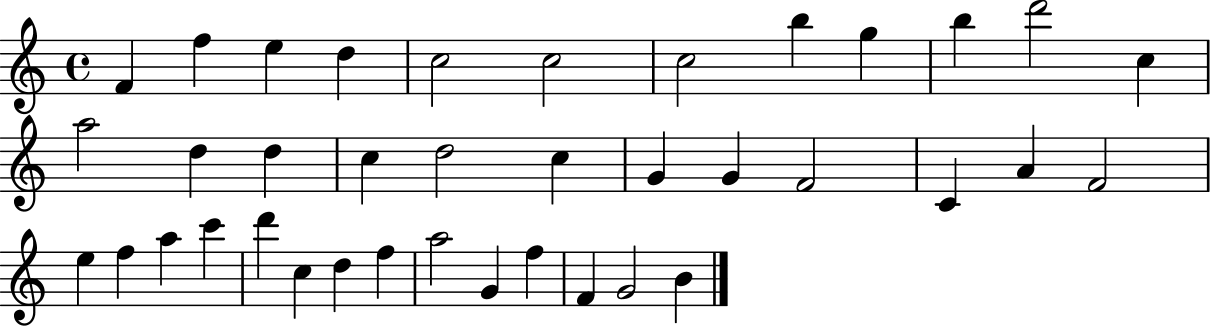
{
  \clef treble
  \time 4/4
  \defaultTimeSignature
  \key c \major
  f'4 f''4 e''4 d''4 | c''2 c''2 | c''2 b''4 g''4 | b''4 d'''2 c''4 | \break a''2 d''4 d''4 | c''4 d''2 c''4 | g'4 g'4 f'2 | c'4 a'4 f'2 | \break e''4 f''4 a''4 c'''4 | d'''4 c''4 d''4 f''4 | a''2 g'4 f''4 | f'4 g'2 b'4 | \break \bar "|."
}